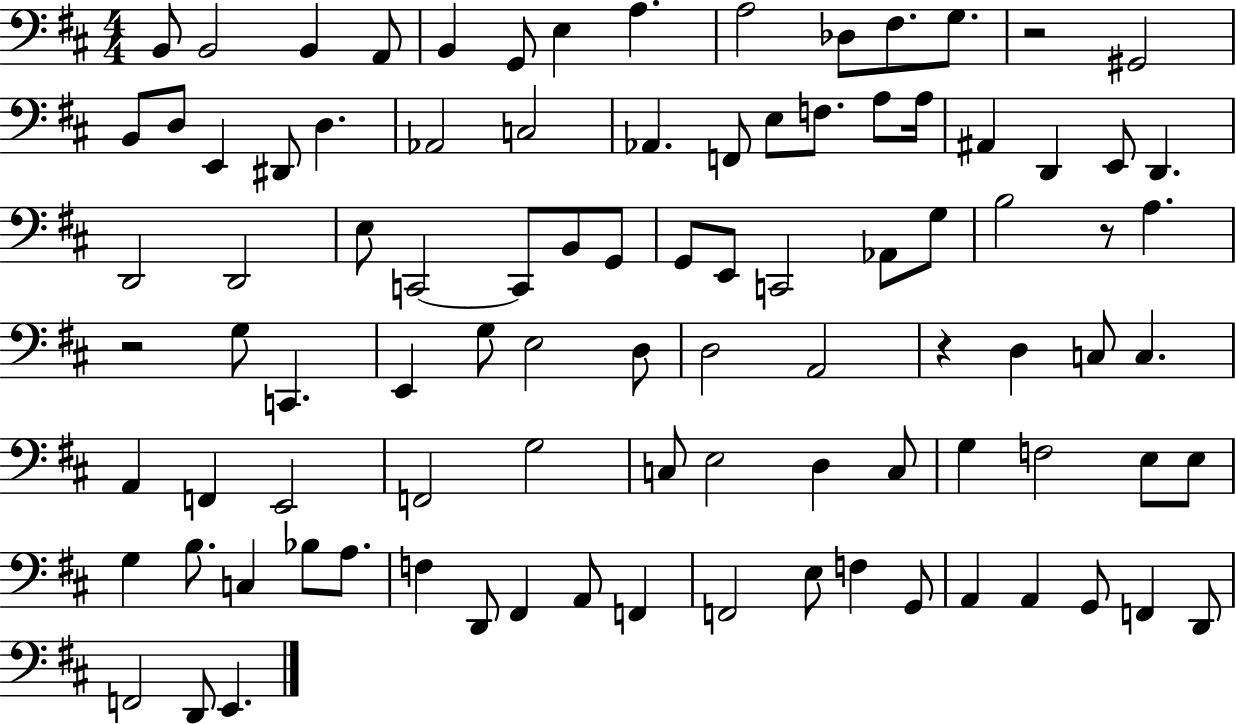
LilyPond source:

{
  \clef bass
  \numericTimeSignature
  \time 4/4
  \key d \major
  b,8 b,2 b,4 a,8 | b,4 g,8 e4 a4. | a2 des8 fis8. g8. | r2 gis,2 | \break b,8 d8 e,4 dis,8 d4. | aes,2 c2 | aes,4. f,8 e8 f8. a8 a16 | ais,4 d,4 e,8 d,4. | \break d,2 d,2 | e8 c,2~ c,8 b,8 g,8 | g,8 e,8 c,2 aes,8 g8 | b2 r8 a4. | \break r2 g8 c,4. | e,4 g8 e2 d8 | d2 a,2 | r4 d4 c8 c4. | \break a,4 f,4 e,2 | f,2 g2 | c8 e2 d4 c8 | g4 f2 e8 e8 | \break g4 b8. c4 bes8 a8. | f4 d,8 fis,4 a,8 f,4 | f,2 e8 f4 g,8 | a,4 a,4 g,8 f,4 d,8 | \break f,2 d,8 e,4. | \bar "|."
}